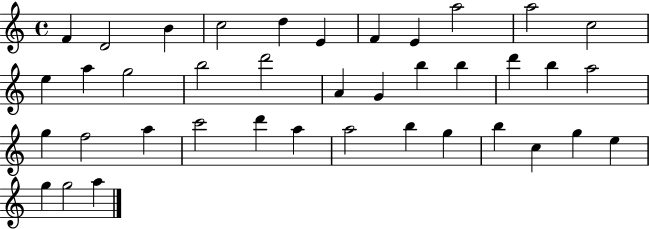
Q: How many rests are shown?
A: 0